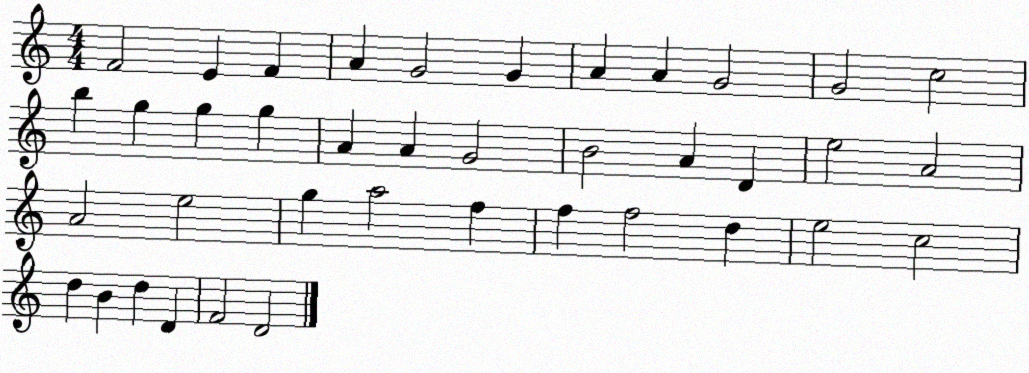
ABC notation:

X:1
T:
M:4/4
L:1/8
K:C
F4 E2 F2 | A2 G4 G2 | A2 A2 G4 | G4 c4 |
b2 g2 g2 g2 | A2 A2 G4 | B4 A2 D2 | e4 A4 |
A4 e4 | g2 a4 f2 | f2 f4 d2 | e4 c4 |
d2 B2 d2 D2 | F4 D4 |]